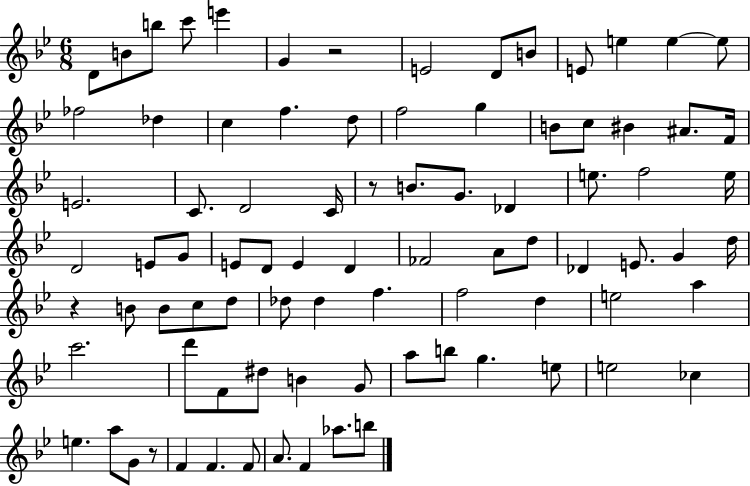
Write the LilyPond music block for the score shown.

{
  \clef treble
  \numericTimeSignature
  \time 6/8
  \key bes \major
  d'8 b'8 b''8 c'''8 e'''4 | g'4 r2 | e'2 d'8 b'8 | e'8 e''4 e''4~ e''8 | \break fes''2 des''4 | c''4 f''4. d''8 | f''2 g''4 | b'8 c''8 bis'4 ais'8. f'16 | \break e'2. | c'8. d'2 c'16 | r8 b'8. g'8. des'4 | e''8. f''2 e''16 | \break d'2 e'8 g'8 | e'8 d'8 e'4 d'4 | fes'2 a'8 d''8 | des'4 e'8. g'4 d''16 | \break r4 b'8 b'8 c''8 d''8 | des''8 des''4 f''4. | f''2 d''4 | e''2 a''4 | \break c'''2. | d'''8 f'8 dis''8 b'4 g'8 | a''8 b''8 g''4. e''8 | e''2 ces''4 | \break e''4. a''8 g'8 r8 | f'4 f'4. f'8 | a'8. f'4 aes''8. b''8 | \bar "|."
}